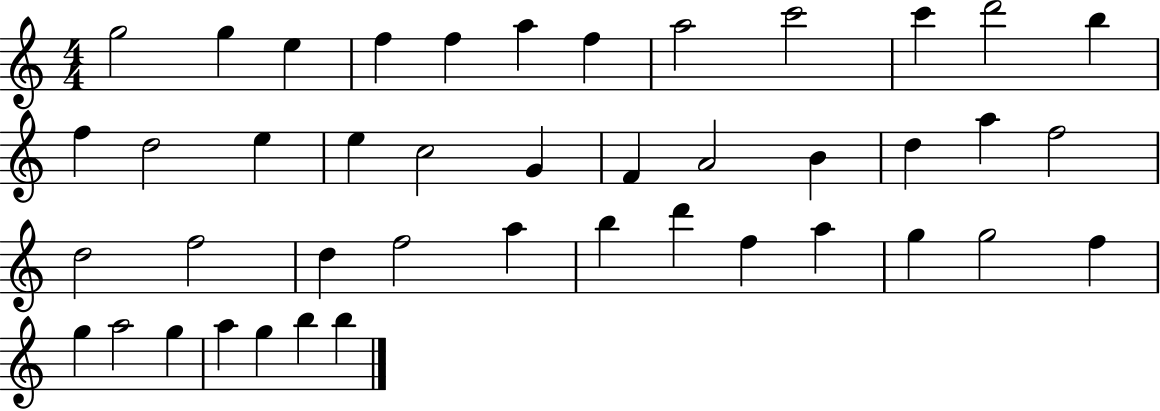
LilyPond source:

{
  \clef treble
  \numericTimeSignature
  \time 4/4
  \key c \major
  g''2 g''4 e''4 | f''4 f''4 a''4 f''4 | a''2 c'''2 | c'''4 d'''2 b''4 | \break f''4 d''2 e''4 | e''4 c''2 g'4 | f'4 a'2 b'4 | d''4 a''4 f''2 | \break d''2 f''2 | d''4 f''2 a''4 | b''4 d'''4 f''4 a''4 | g''4 g''2 f''4 | \break g''4 a''2 g''4 | a''4 g''4 b''4 b''4 | \bar "|."
}